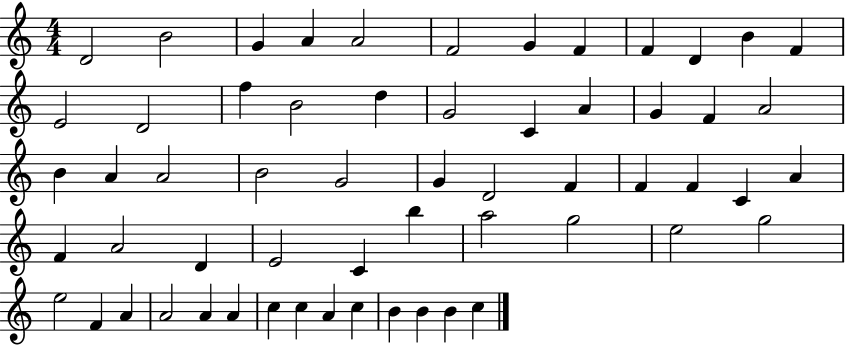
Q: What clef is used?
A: treble